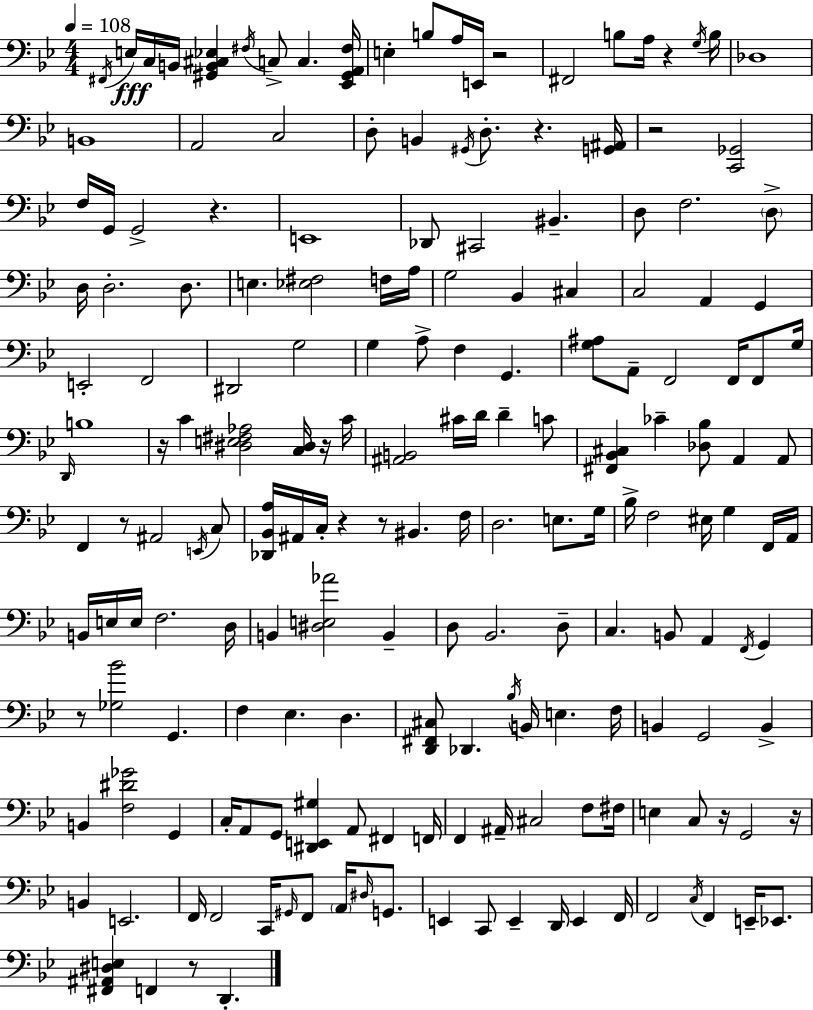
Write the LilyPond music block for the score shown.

{
  \clef bass
  \numericTimeSignature
  \time 4/4
  \key bes \major
  \tempo 4 = 108
  \acciaccatura { fis,16 }\fff e16 c16 b,16 <gis, b, cis ees>4 \acciaccatura { fis16 } c8-> c4. <ees, gis, a, fis>16 | e4-. b8 a16 e,16 r2 | fis,2 b8 a16 r4 \acciaccatura { g16 } b16 | des1 | \break b,1 | a,2 c2 | d8-. b,4 \acciaccatura { gis,16 } d8.-. r4. <g, ais,>16 | r2 <c, ges,>2 | \break f16 g,16 g,2-> r4. | e,1 | des,8 cis,2 bis,4.-- | d8 f2. \parenthesize d8-> | \break d16 d2.-. d8. | e4. <ees fis>2 f16 a16 | g2 bes,4 cis4 | c2 a,4 g,4 | \break e,2-. f,2 | dis,2 g2 | g4 a8-> f4 g,4. | <g ais>8 a,8-- f,2 f,16 f,8 g16 | \break \grace { d,16 } b1 | r16 c'4 <dis e fis aes>2 <c dis>16 r16 c'16 | <ais, b,>2 cis'16 d'16 d'4-- c'8 | <fis, bes, cis>4 ces'4-- <des bes>8 a,4 a,8 | \break f,4 r8 ais,2 \acciaccatura { e,16 } c8 | <des, bes, a>16 ais,16 c16-. r4 r8 bis,4. f16 | d2. e8. g16 | bes16-> f2 eis16 g4 f,16 a,16 | \break b,16 e16 e16 f2. d16 | b,4 <dis e aes'>2 b,4-- | d8 bes,2. d8-- | c4. b,8 a,4 \acciaccatura { f,16 } g,4 | \break r8 <ges bes'>2 g,4. | f4 ees4. d4. | <d, fis, cis>8 des,4. \acciaccatura { bes16 } b,16 e4. f16 | b,4 g,2 b,4-> | \break b,4 <f dis' ges'>2 g,4 | c16-. a,8 g,8 <dis, e, gis>4 a,8 fis,4 f,16 | f,4 ais,16-- cis2 f8 fis16 | e4 c8 r16 g,2 r16 | \break b,4 e,2. | f,16 f,2 c,16 \grace { gis,16 } f,8 \parenthesize a,16 \grace { dis16 } g,8. | e,4 c,8 e,4-- d,16 e,4 f,16 | f,2 \acciaccatura { c16 } f,4 e,16-- ees,8. | \break <fis, ais, dis e>4 f,4 r8 d,4.-. | \bar "|."
}